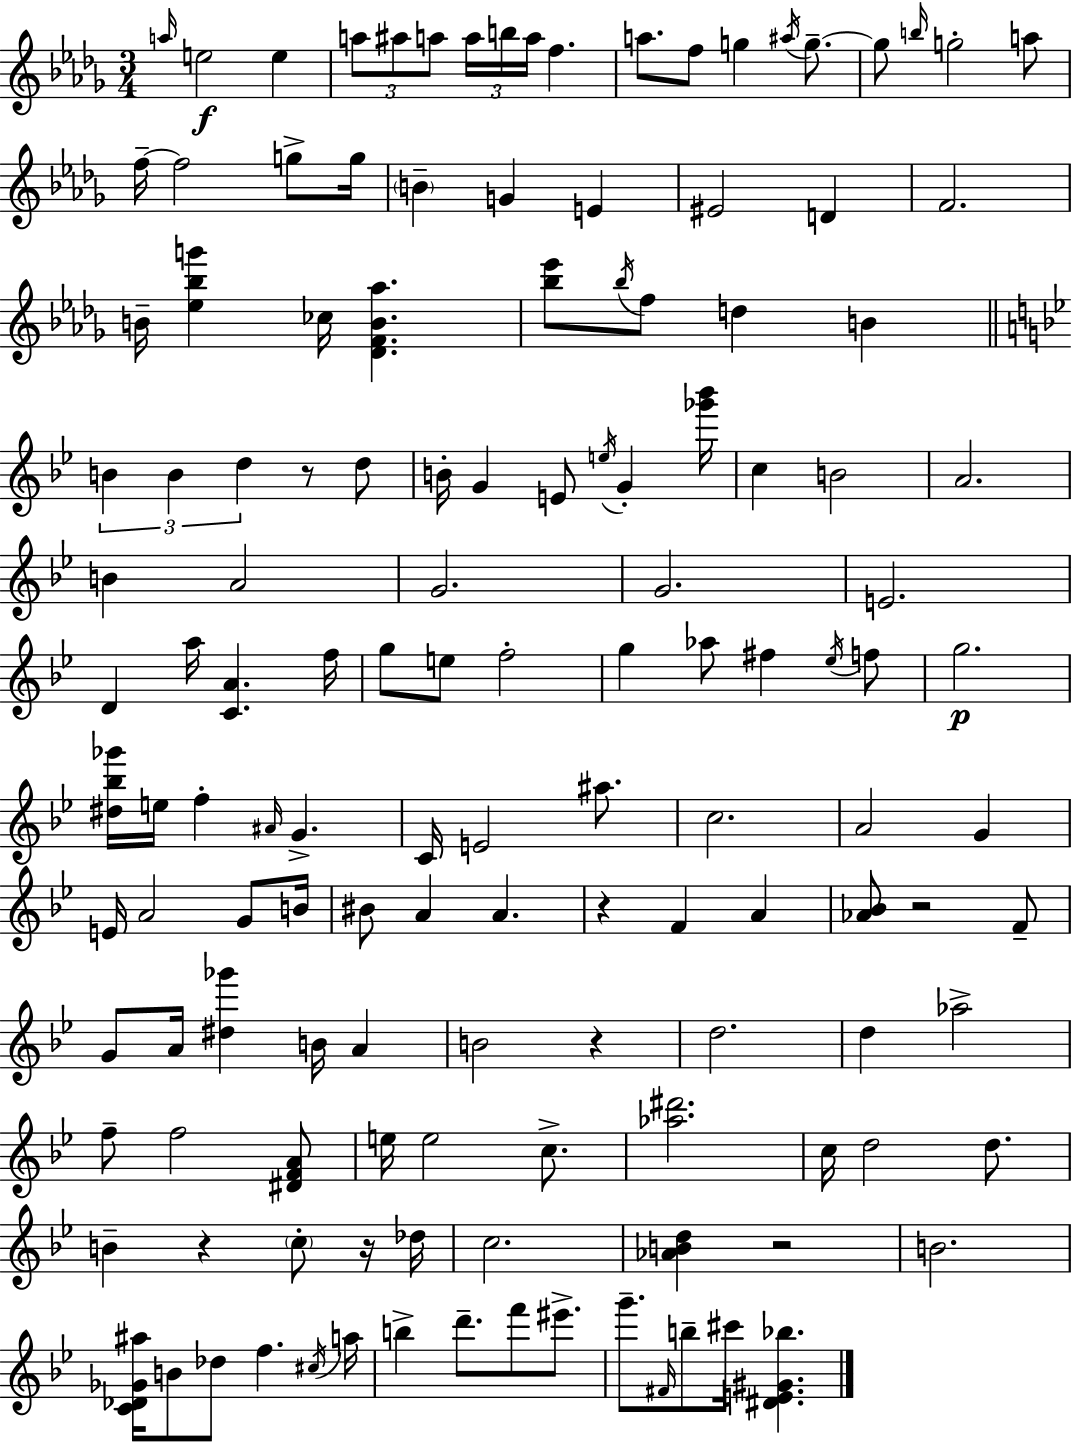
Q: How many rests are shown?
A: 7